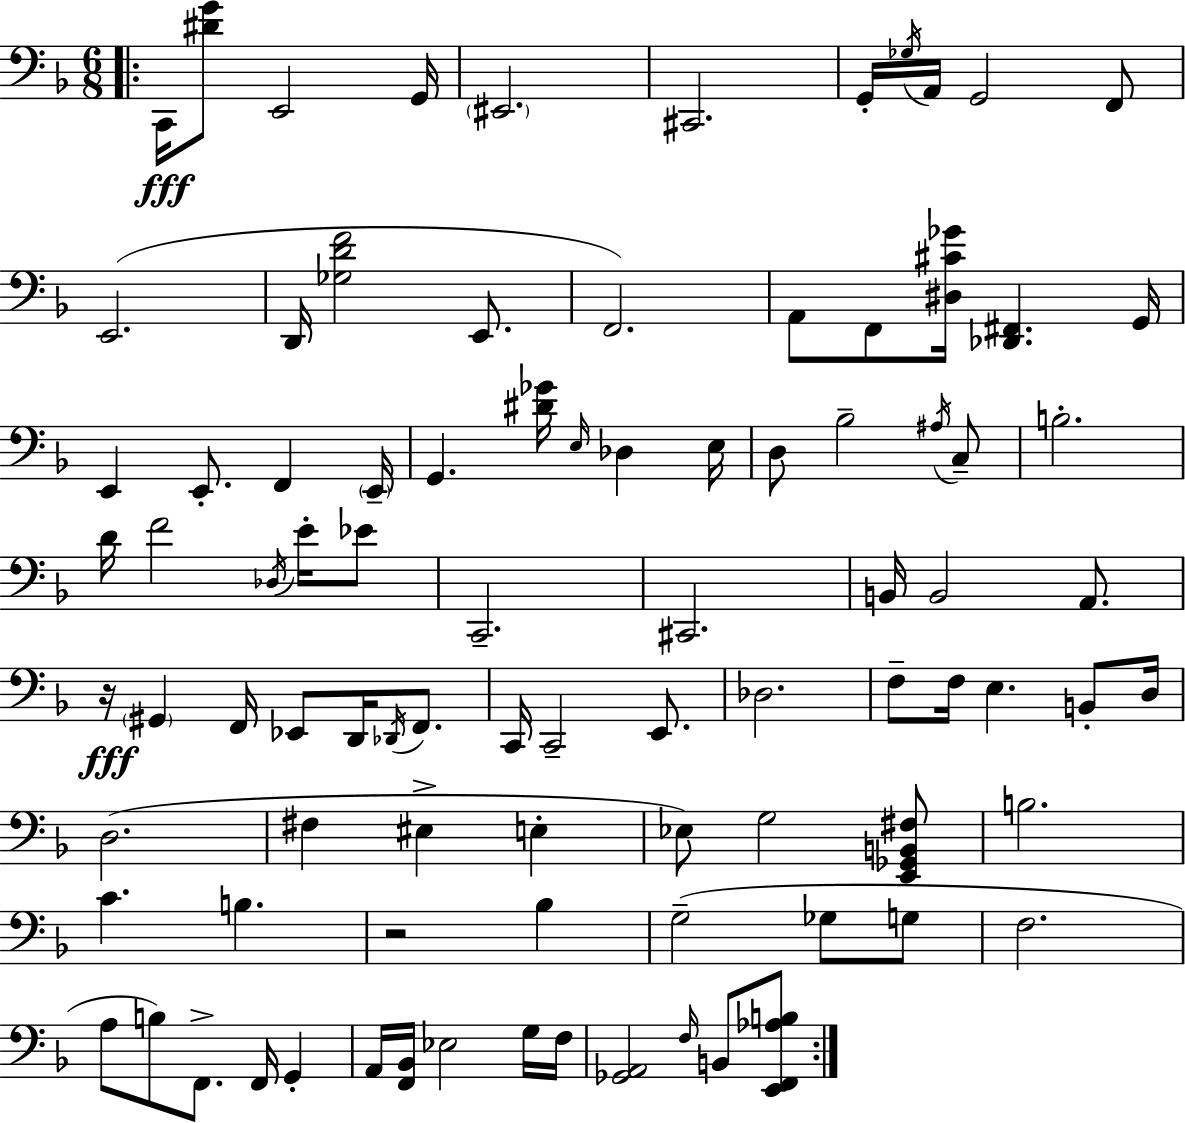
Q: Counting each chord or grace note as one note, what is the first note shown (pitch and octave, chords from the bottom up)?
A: C2